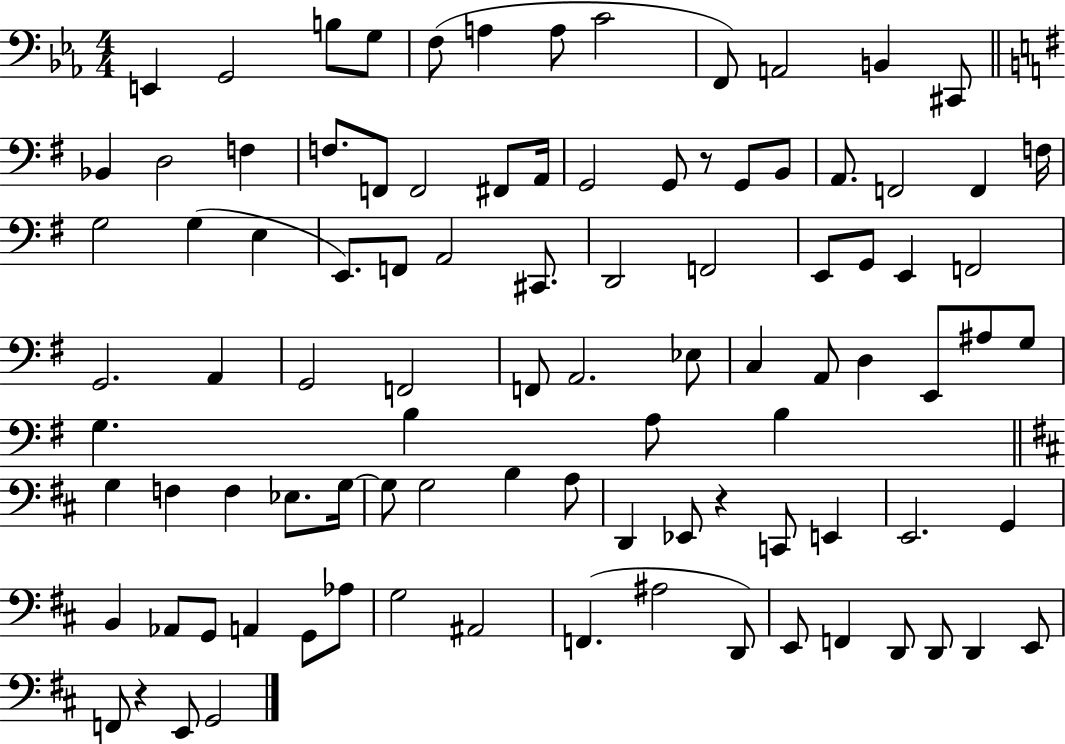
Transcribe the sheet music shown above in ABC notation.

X:1
T:
M:4/4
L:1/8
K:Eb clef=bass
=E,,2 G,,4 =B, G, | (F, =A,2 =A, C4 | F,,) =A,,4 =B,,2 ^C,, ||
K:G clef=bass
_B,,2 D,4 =F,2 | =F,3/2 =F,, =F,,4 ^F,, A,,/2 | G,,4 G,, z G,, B,, | A,,3/2 =F,,4 =F,,2 =F,/2 |
G,4 (G,2 E,2 | E,,3/2) =F,, A,,4 ^C,,3/2 | D,,4 =F,,4 | E,, G,, E,,2 =F,,4 |
G,,6 A,,2 | G,,4 =F,,4 | =F,, A,,6 _E, | C,2 A,, D,2 E,, ^A, G, |
G,3 B,2 A, B,2 ||
K:Bm clef=bass
G,2 =F,2 =F,2 _E,3/2 G,/2- | G, G,4 B,2 A, | D,,2 _E,, z2 =C,, =E,,2 | E,,6 G,,2 |
B,,2 _A,, G,, =A,,2 G,, _A, | G,4 ^A,,4 | (=F,,3 ^A,4 D,,) | E,, =F,,2 D,, D,, D,,2 E,, |
=F,, z2 E,, G,,4 |]